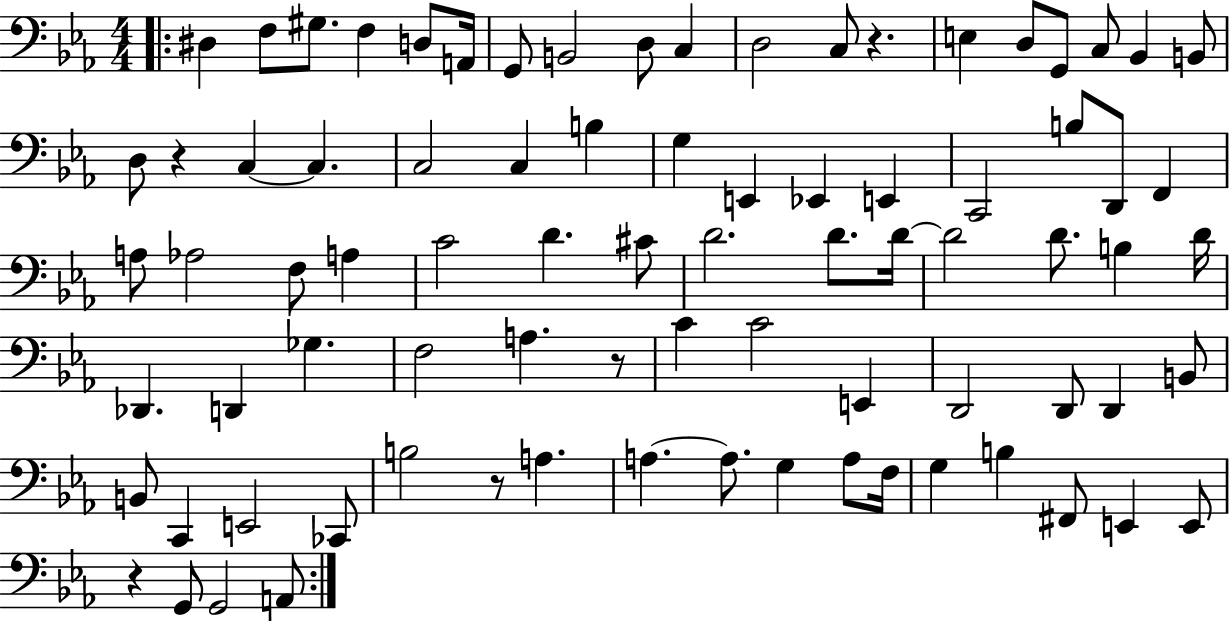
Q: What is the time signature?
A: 4/4